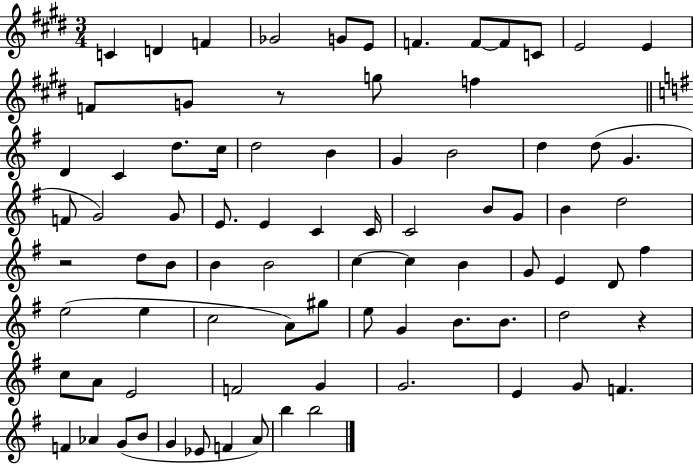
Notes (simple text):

C4/q D4/q F4/q Gb4/h G4/e E4/e F4/q. F4/e F4/e C4/e E4/h E4/q F4/e G4/e R/e G5/e F5/q D4/q C4/q D5/e. C5/s D5/h B4/q G4/q B4/h D5/q D5/e G4/q. F4/e G4/h G4/e E4/e. E4/q C4/q C4/s C4/h B4/e G4/e B4/q D5/h R/h D5/e B4/e B4/q B4/h C5/q C5/q B4/q G4/e E4/q D4/e F#5/q E5/h E5/q C5/h A4/e G#5/e E5/e G4/q B4/e. B4/e. D5/h R/q C5/e A4/e E4/h F4/h G4/q G4/h. E4/q G4/e F4/q. F4/q Ab4/q G4/e B4/e G4/q Eb4/e F4/q A4/e B5/q B5/h